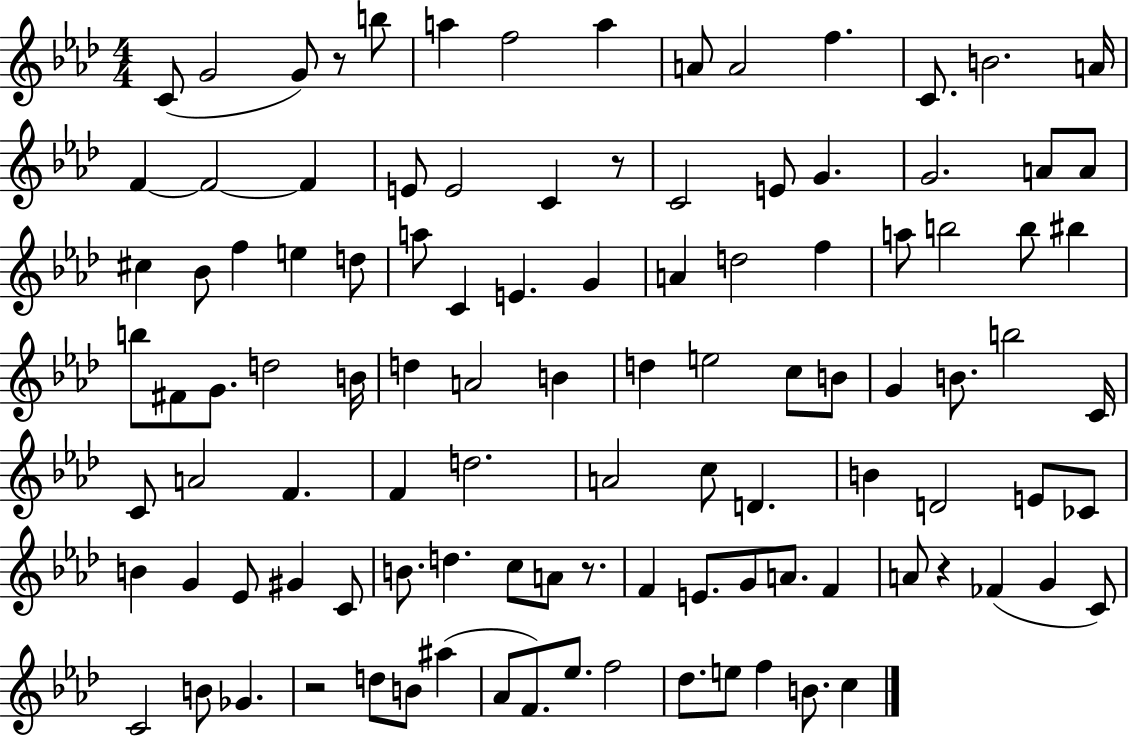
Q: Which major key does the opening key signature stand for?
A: Ab major